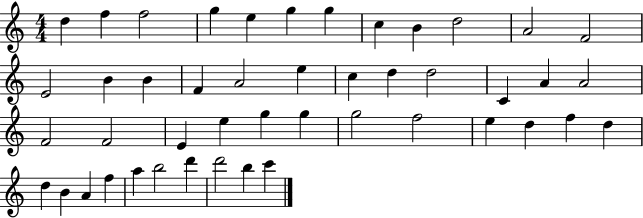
{
  \clef treble
  \numericTimeSignature
  \time 4/4
  \key c \major
  d''4 f''4 f''2 | g''4 e''4 g''4 g''4 | c''4 b'4 d''2 | a'2 f'2 | \break e'2 b'4 b'4 | f'4 a'2 e''4 | c''4 d''4 d''2 | c'4 a'4 a'2 | \break f'2 f'2 | e'4 e''4 g''4 g''4 | g''2 f''2 | e''4 d''4 f''4 d''4 | \break d''4 b'4 a'4 f''4 | a''4 b''2 d'''4 | d'''2 b''4 c'''4 | \bar "|."
}